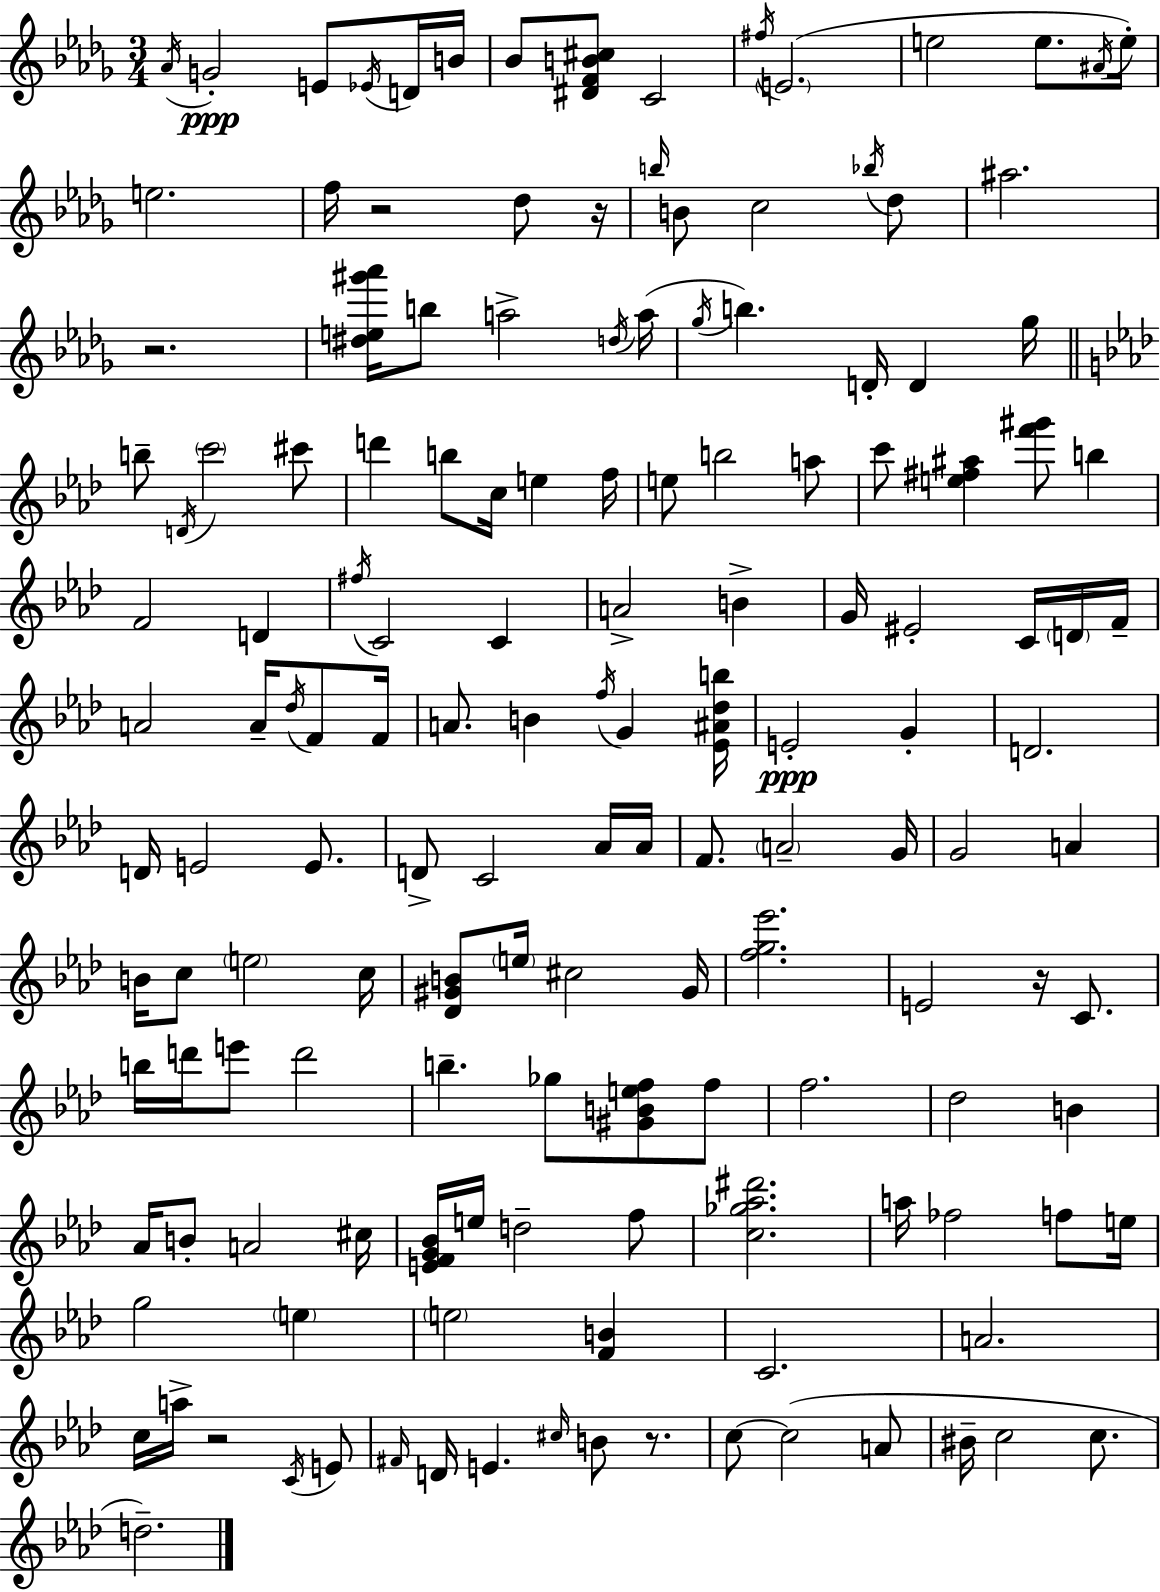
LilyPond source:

{
  \clef treble
  \numericTimeSignature
  \time 3/4
  \key bes \minor
  \acciaccatura { aes'16 }\ppp g'2-. e'8 \acciaccatura { ees'16 } d'16 b'16 | bes'8 <dis' f' b' cis''>8 c'2 | \acciaccatura { fis''16 }( \parenthesize e'2. | e''2 e''8. \acciaccatura { ais'16 } e''16-.) | \break e''2. | f''16 r2 des''8 r16 | \grace { b''16 } b'8 c''2 \acciaccatura { bes''16 } des''8 | ais''2. | \break r2. | <dis'' e'' gis''' aes'''>16 b''8 a''2-> \acciaccatura { d''16 }( a''16 | \acciaccatura { ges''16 } b''4.) d'16-. d'4 ges''16 | \bar "||" \break \key f \minor b''8-- \acciaccatura { d'16 } \parenthesize c'''2 cis'''8 | d'''4 b''8 c''16 e''4 f''16 | e''8 b''2 a''8 | c'''8 <e'' fis'' ais''>4 <f''' gis'''>8 b''4 | \break f'2 d'4 | \acciaccatura { fis''16 } c'2 c'4 | a'2-> b'4-> | g'16 eis'2-. c'16 \parenthesize d'16 f'16-- | \break a'2 a'16-- \acciaccatura { des''16 } f'8 f'16 | a'8. b'4 \acciaccatura { f''16 } g'4 <ees' ais' des'' b''>16 | e'2-.\ppp g'4-. | d'2. | \break d'16 e'2 e'8. | d'8-> c'2 aes'16 aes'16 | f'8. \parenthesize a'2-- g'16 | g'2 a'4 | \break b'16 c''8 \parenthesize e''2 c''16 | <des' gis' b'>8 \parenthesize e''16 cis''2 gis'16 | <f'' g'' ees'''>2. | e'2 r16 c'8. | \break b''16 d'''16 e'''8 d'''2 | b''4.-- ges''8 <gis' b' e'' f''>8 f''8 | f''2. | des''2 b'4 | \break aes'16 b'8-. a'2 cis''16 | <e' f' g' bes'>16 e''16 d''2-- f''8 | <c'' ges'' aes'' dis'''>2. | a''16 fes''2 f''8 e''16 | \break g''2 \parenthesize e''4 | \parenthesize e''2 <f' b'>4 | c'2. | a'2. | \break c''16 a''16-> r2 \acciaccatura { c'16 } e'8 | \grace { fis'16 } d'16 e'4. \grace { cis''16 } b'8 r8. | c''8~ c''2( a'8 | bis'16-- c''2 c''8. | \break d''2.--) | \bar "|."
}